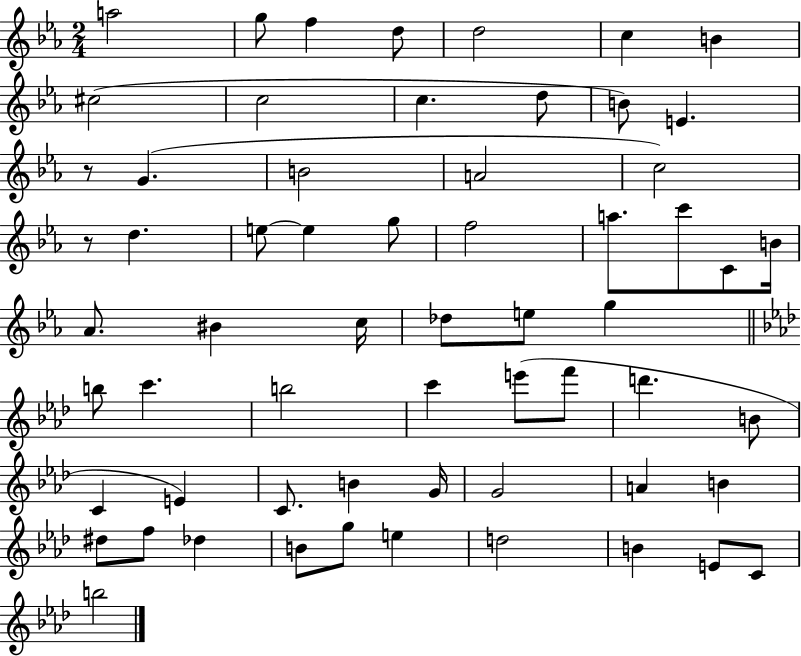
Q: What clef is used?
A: treble